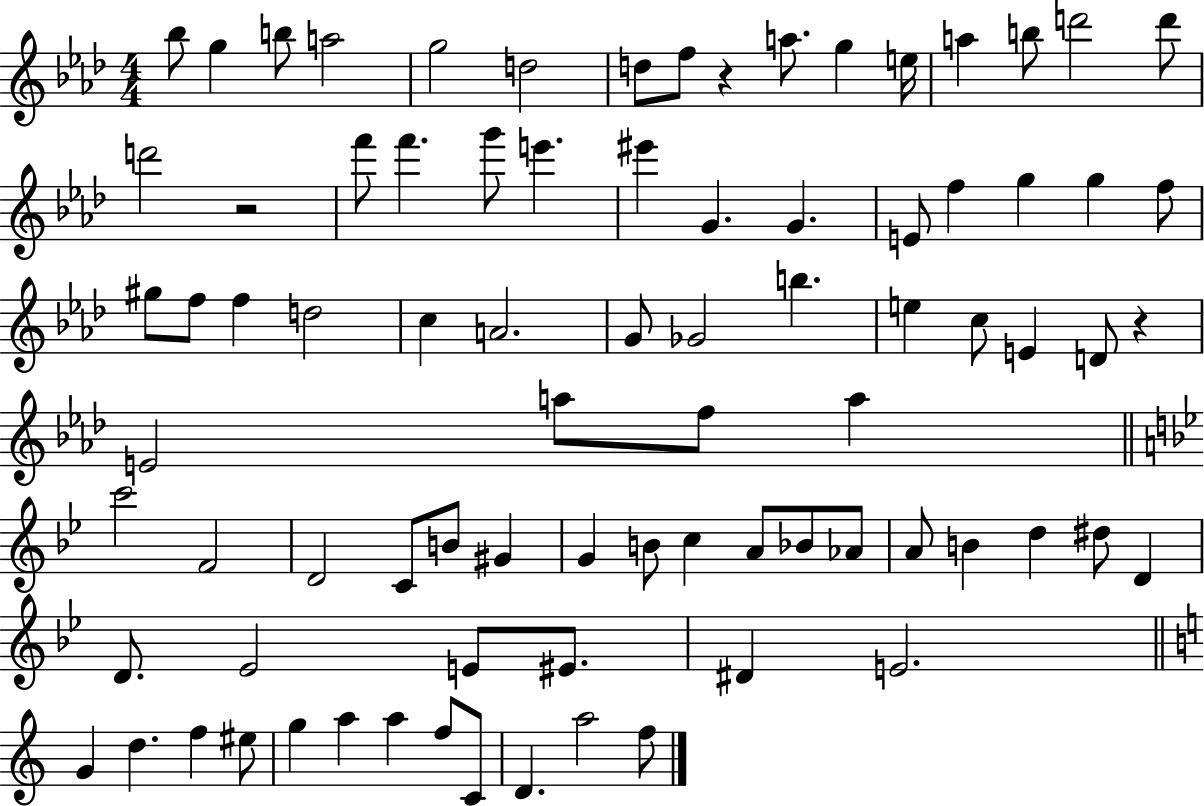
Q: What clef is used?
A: treble